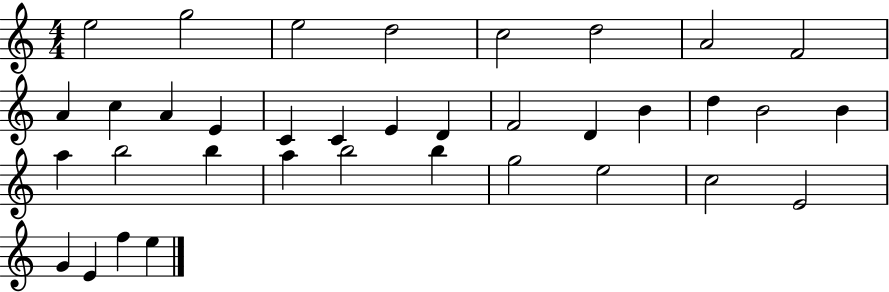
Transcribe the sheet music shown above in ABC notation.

X:1
T:
M:4/4
L:1/8
K:C
e4 g4 | e4 d4 | c4 d4 | A4 F4 |
A2 c2 A2 E2 | C2 C2 E2 D2 | F4 D2 B2 | d2 B4 B2 |
a2 b4 b2 | a2 b4 b2 | g4 e4 | c4 E4 |
G2 E2 f2 e2 |]